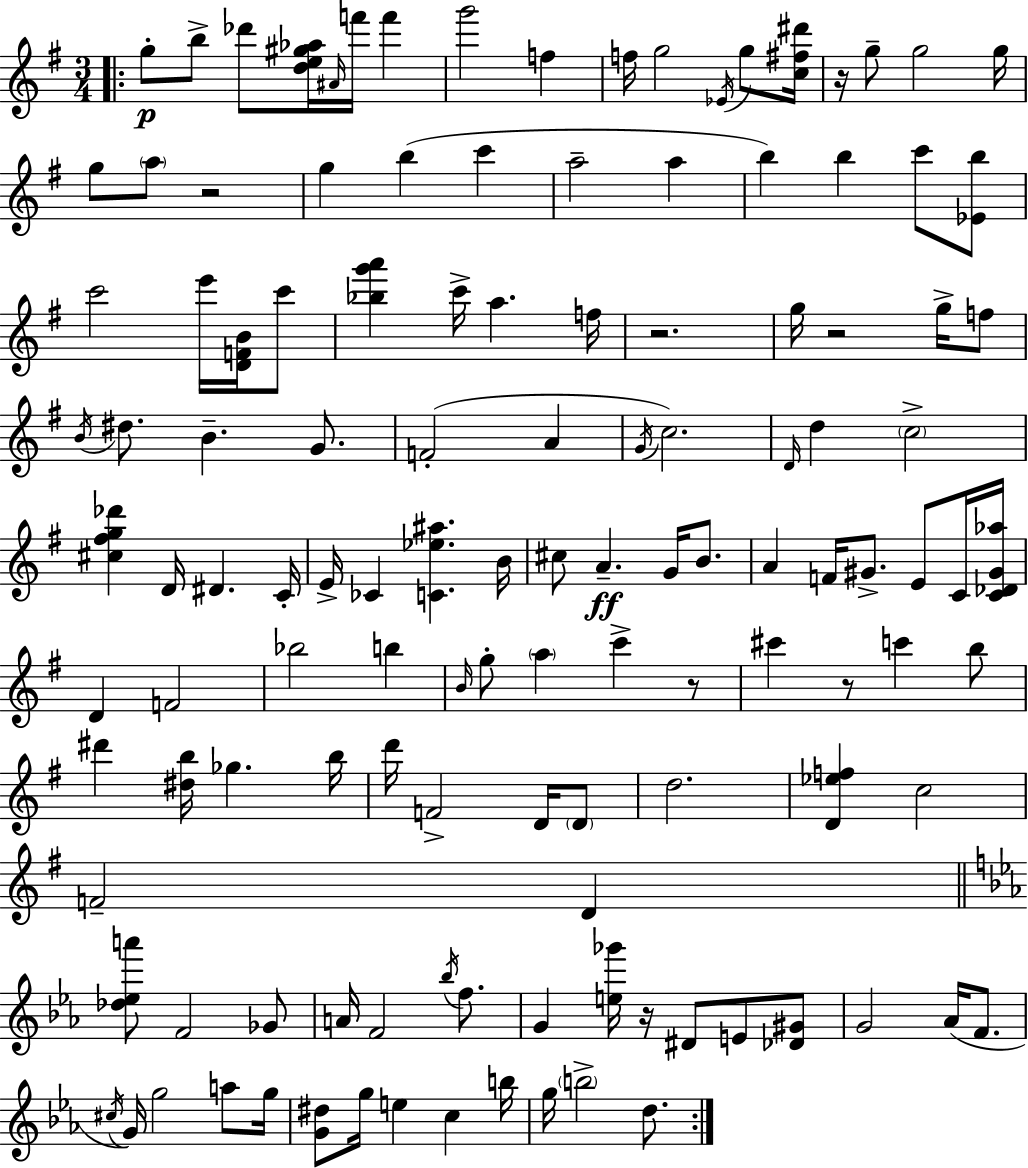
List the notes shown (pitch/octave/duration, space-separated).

G5/e B5/e Db6/e [D5,E5,G#5,Ab5]/s {A#4/s} F6/s F6/q G6/h F5/q F5/s G5/h {Eb4/s} G5/e [C5,F#5,D#6]/s R/s G5/e G5/h G5/s G5/e A5/e R/h G5/q B5/q C6/q A5/h A5/q B5/q B5/q C6/e [Eb4,B5]/e C6/h E6/s [D4,F4,B4]/s C6/e [Bb5,G6,A6]/q C6/s A5/q. F5/s R/h. G5/s R/h G5/s F5/e {B4/s} D#5/e. B4/q. G4/e. F4/h A4/q {G4/s} C5/h. {D4/s} D5/q C5/h [C#5,F#5,G5,Db6]/q D4/s D#4/q. C4/s E4/s Cb4/q [C4,Eb5,A#5]/q. B4/s C#5/e A4/q. G4/s B4/e. A4/q F4/s G#4/e. E4/e C4/s [C4,Db4,G#4,Ab5]/s D4/q F4/h Bb5/h B5/q {B4/s} G5/e A5/q C6/q R/e C#6/q R/e C6/q B5/e D#6/q [D#5,B5]/s Gb5/q. B5/s D6/s F4/h D4/s D4/e D5/h. [D4,Eb5,F5]/q C5/h F4/h D4/q [Db5,Eb5,A6]/e F4/h Gb4/e A4/s F4/h {Bb5/s} F5/e. G4/q [E5,Gb6]/s R/s D#4/e E4/e [Db4,G#4]/e G4/h Ab4/s F4/e. {C#5/s} G4/s G5/h A5/e G5/s [G4,D#5]/e G5/s E5/q C5/q B5/s G5/s B5/h D5/e.